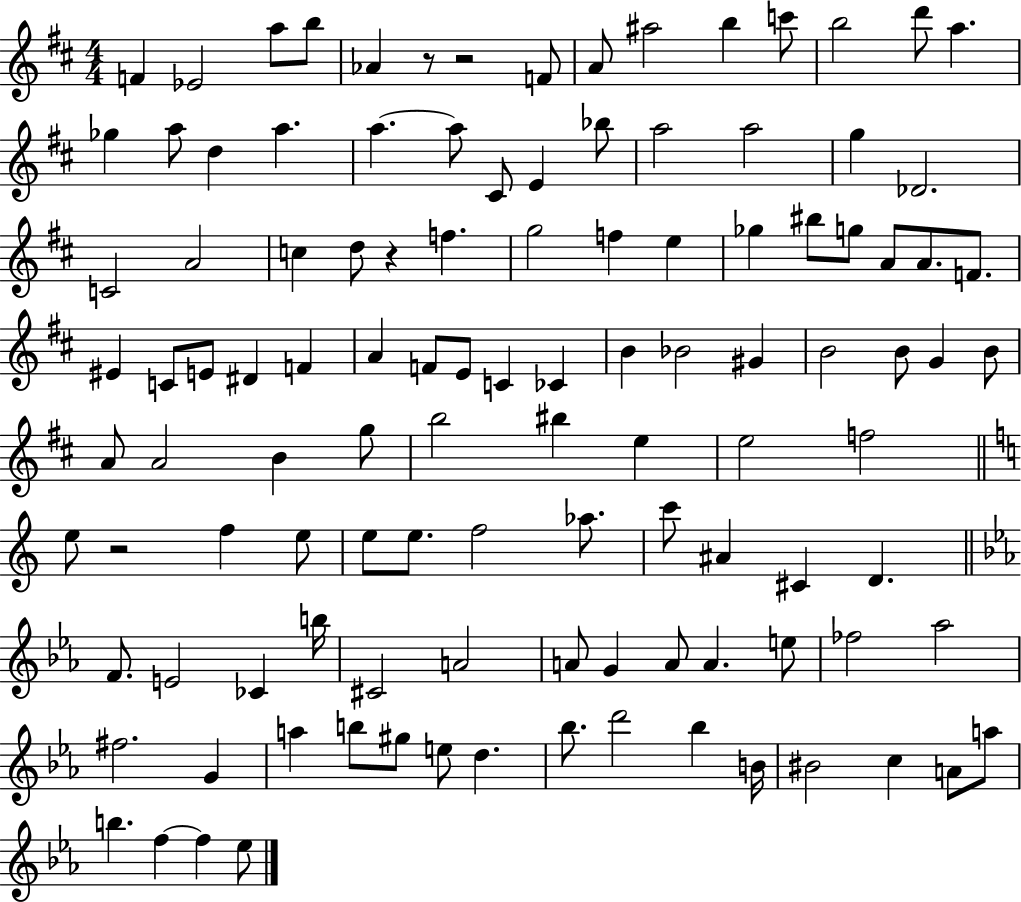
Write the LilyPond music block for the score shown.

{
  \clef treble
  \numericTimeSignature
  \time 4/4
  \key d \major
  f'4 ees'2 a''8 b''8 | aes'4 r8 r2 f'8 | a'8 ais''2 b''4 c'''8 | b''2 d'''8 a''4. | \break ges''4 a''8 d''4 a''4. | a''4.~ a''8 cis'8 e'4 bes''8 | a''2 a''2 | g''4 des'2. | \break c'2 a'2 | c''4 d''8 r4 f''4. | g''2 f''4 e''4 | ges''4 bis''8 g''8 a'8 a'8. f'8. | \break eis'4 c'8 e'8 dis'4 f'4 | a'4 f'8 e'8 c'4 ces'4 | b'4 bes'2 gis'4 | b'2 b'8 g'4 b'8 | \break a'8 a'2 b'4 g''8 | b''2 bis''4 e''4 | e''2 f''2 | \bar "||" \break \key a \minor e''8 r2 f''4 e''8 | e''8 e''8. f''2 aes''8. | c'''8 ais'4 cis'4 d'4. | \bar "||" \break \key ees \major f'8. e'2 ces'4 b''16 | cis'2 a'2 | a'8 g'4 a'8 a'4. e''8 | fes''2 aes''2 | \break fis''2. g'4 | a''4 b''8 gis''8 e''8 d''4. | bes''8. d'''2 bes''4 b'16 | bis'2 c''4 a'8 a''8 | \break b''4. f''4~ f''4 ees''8 | \bar "|."
}